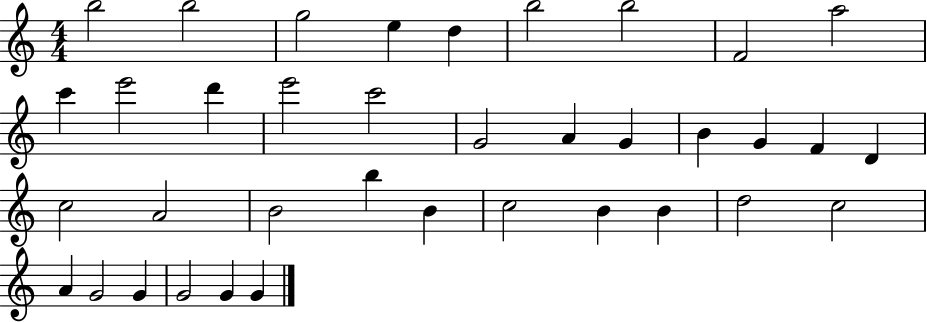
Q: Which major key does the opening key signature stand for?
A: C major